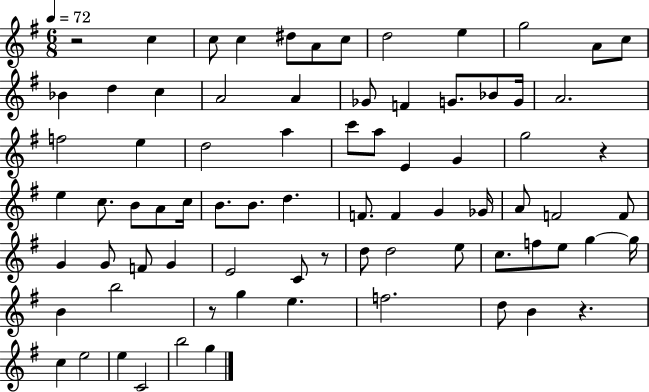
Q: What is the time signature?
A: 6/8